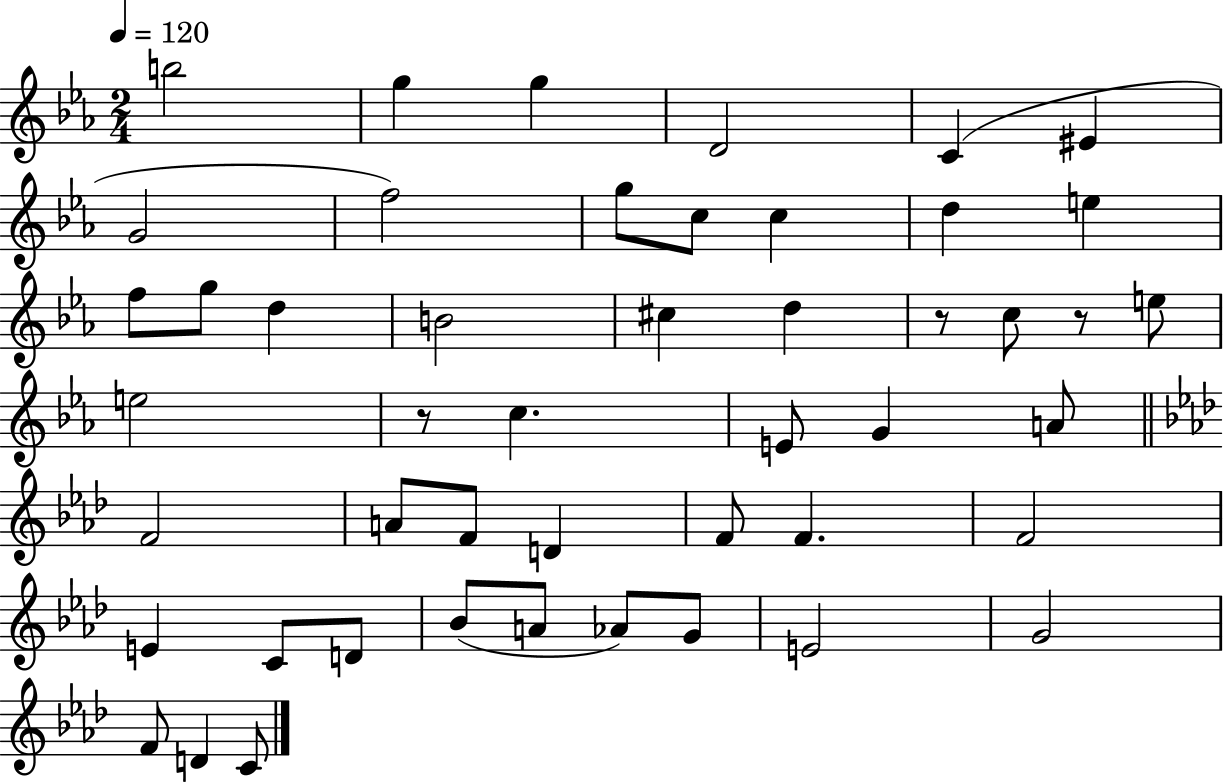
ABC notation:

X:1
T:
M:2/4
L:1/8
Q:1/4=120
K:Eb
=b4 | g2 g2 | D4 | (C2 ^E2 |
G4 | f4) | g c c2 | d2 =e2 |
f g d2 | =B4 | ^c2 d2 | z c z =e |
=e4 | z c3 | =E G2 =A ||
K:Fm
F4 | =A F =D2 | F F3 | F4 |
=E2 C =D | (B =A _A) G | =E4 | G4 |
F =D2 C |]